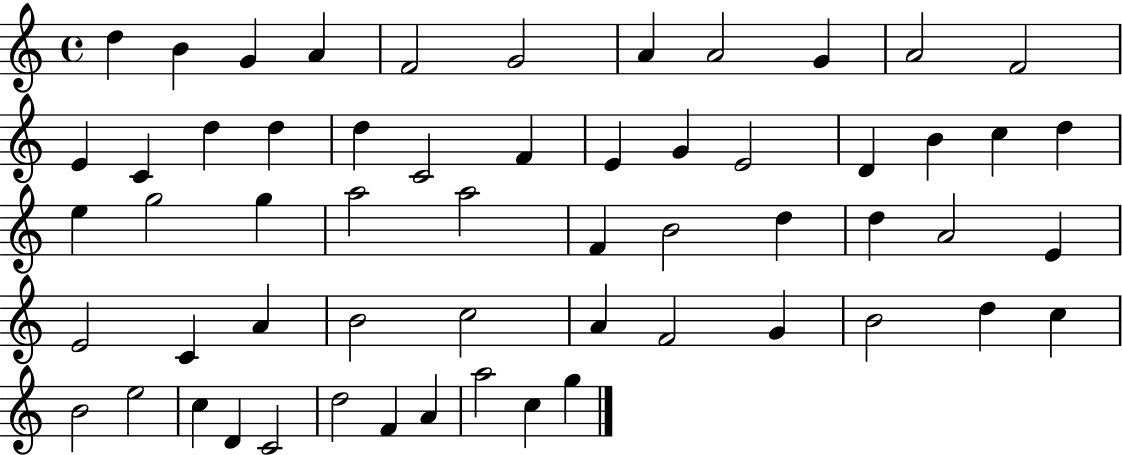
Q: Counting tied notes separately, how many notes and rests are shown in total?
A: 58